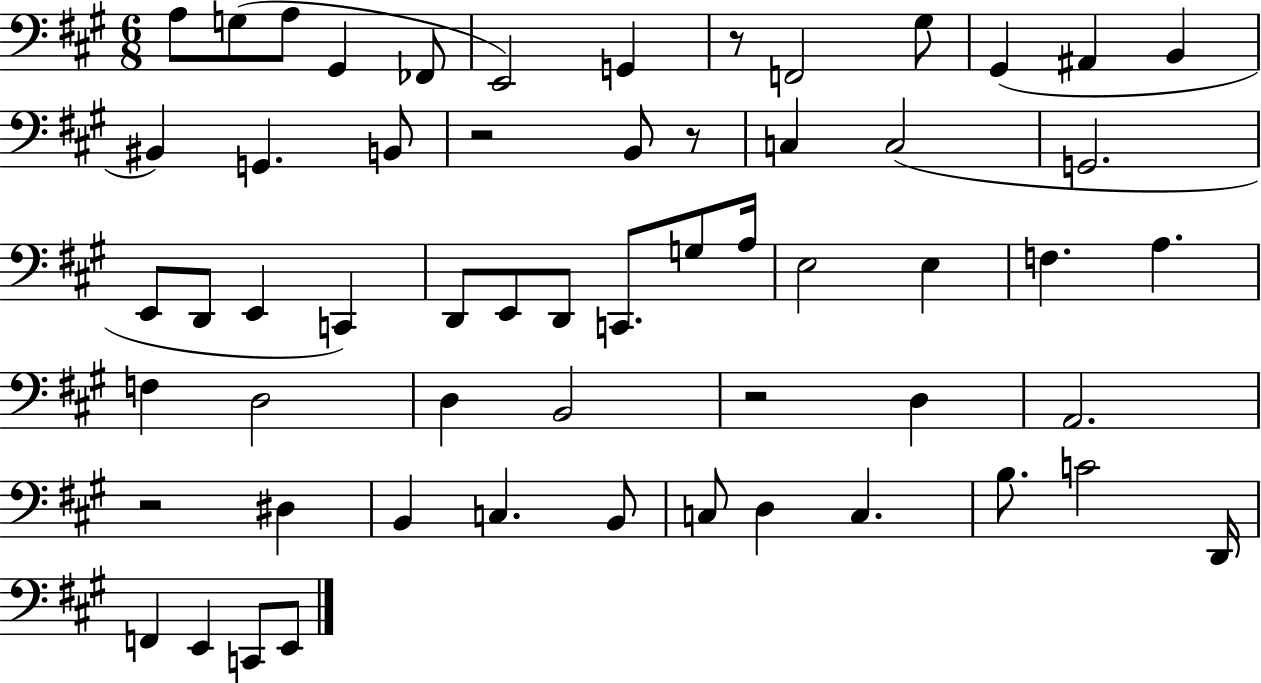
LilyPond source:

{
  \clef bass
  \numericTimeSignature
  \time 6/8
  \key a \major
  a8 g8( a8 gis,4 fes,8 | e,2) g,4 | r8 f,2 gis8 | gis,4( ais,4 b,4 | \break bis,4) g,4. b,8 | r2 b,8 r8 | c4 c2( | g,2. | \break e,8 d,8 e,4 c,4) | d,8 e,8 d,8 c,8. g8 a16 | e2 e4 | f4. a4. | \break f4 d2 | d4 b,2 | r2 d4 | a,2. | \break r2 dis4 | b,4 c4. b,8 | c8 d4 c4. | b8. c'2 d,16 | \break f,4 e,4 c,8 e,8 | \bar "|."
}